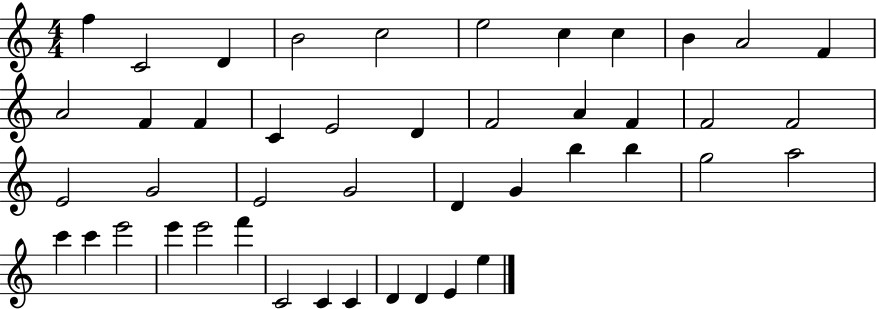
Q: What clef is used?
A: treble